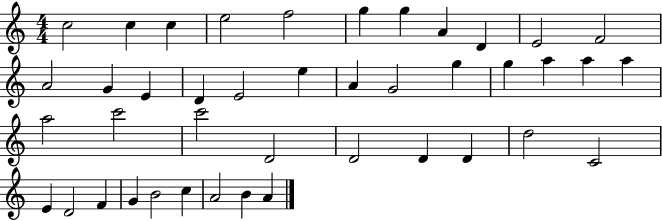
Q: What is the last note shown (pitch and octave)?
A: A4